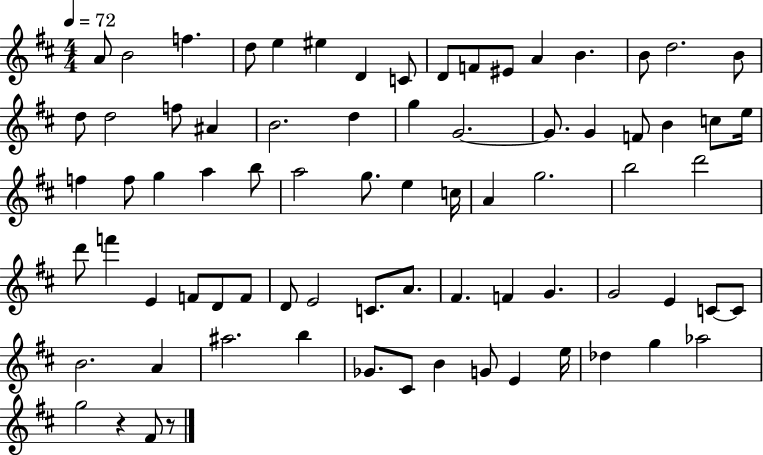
{
  \clef treble
  \numericTimeSignature
  \time 4/4
  \key d \major
  \tempo 4 = 72
  a'8 b'2 f''4. | d''8 e''4 eis''4 d'4 c'8 | d'8 f'8 eis'8 a'4 b'4. | b'8 d''2. b'8 | \break d''8 d''2 f''8 ais'4 | b'2. d''4 | g''4 g'2.~ | g'8. g'4 f'8 b'4 c''8 e''16 | \break f''4 f''8 g''4 a''4 b''8 | a''2 g''8. e''4 c''16 | a'4 g''2. | b''2 d'''2 | \break d'''8 f'''4 e'4 f'8 d'8 f'8 | d'8 e'2 c'8. a'8. | fis'4. f'4 g'4. | g'2 e'4 c'8~ c'8 | \break b'2. a'4 | ais''2. b''4 | ges'8. cis'8 b'4 g'8 e'4 e''16 | des''4 g''4 aes''2 | \break g''2 r4 fis'8 r8 | \bar "|."
}